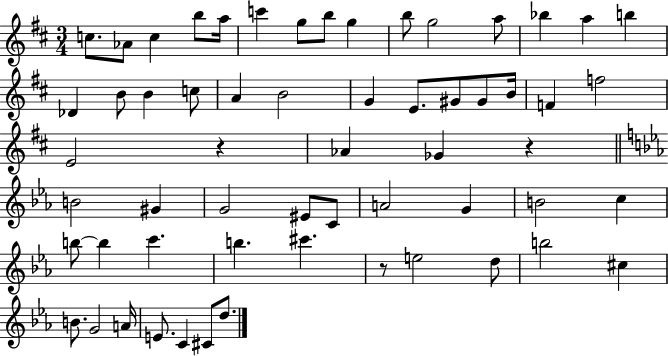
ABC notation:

X:1
T:
M:3/4
L:1/8
K:D
=c3/2 _A =c2 b =a/2 | =c'2 g b g2 | b g4 a | _b2 a2 =b2 |
_D2 B B2 =c | A2 B4 | G2 E3/2 ^G ^G B/2 | =F2 =f4 |
E4 z2 | _A2 _G2 z2 ||
K:Eb
=B4 ^G2 | G4 ^E C | =A4 G2 | =B4 c2 |
=b- =b2 c'3 | =b3 ^c'3 | z =e4 d | =b4 ^c2 |
=B3/2 G4 =A/2 | =E3/2 C2 ^C d3/2 |]